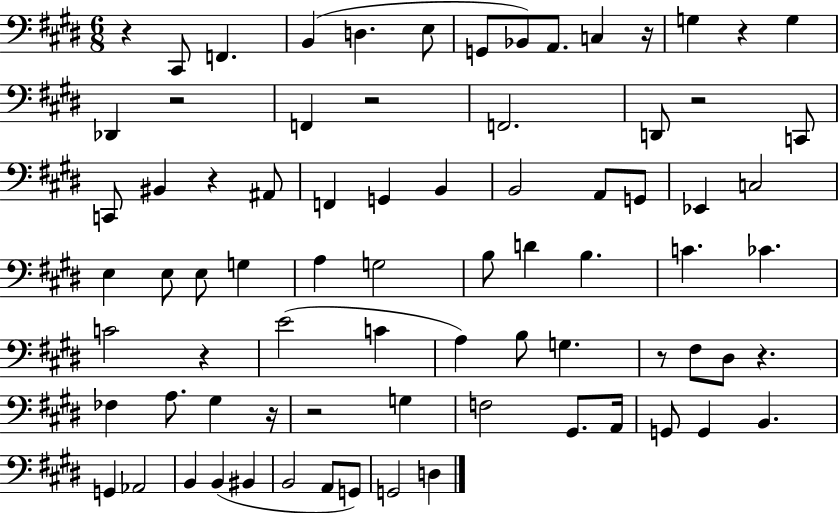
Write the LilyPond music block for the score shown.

{
  \clef bass
  \numericTimeSignature
  \time 6/8
  \key e \major
  r4 cis,8 f,4. | b,4( d4. e8 | g,8 bes,8) a,8. c4 r16 | g4 r4 g4 | \break des,4 r2 | f,4 r2 | f,2. | d,8 r2 c,8 | \break c,8 bis,4 r4 ais,8 | f,4 g,4 b,4 | b,2 a,8 g,8 | ees,4 c2 | \break e4 e8 e8 g4 | a4 g2 | b8 d'4 b4. | c'4. ces'4. | \break c'2 r4 | e'2( c'4 | a4) b8 g4. | r8 fis8 dis8 r4. | \break fes4 a8. gis4 r16 | r2 g4 | f2 gis,8. a,16 | g,8 g,4 b,4. | \break g,4 aes,2 | b,4 b,4( bis,4 | b,2 a,8 g,8) | g,2 d4 | \break \bar "|."
}